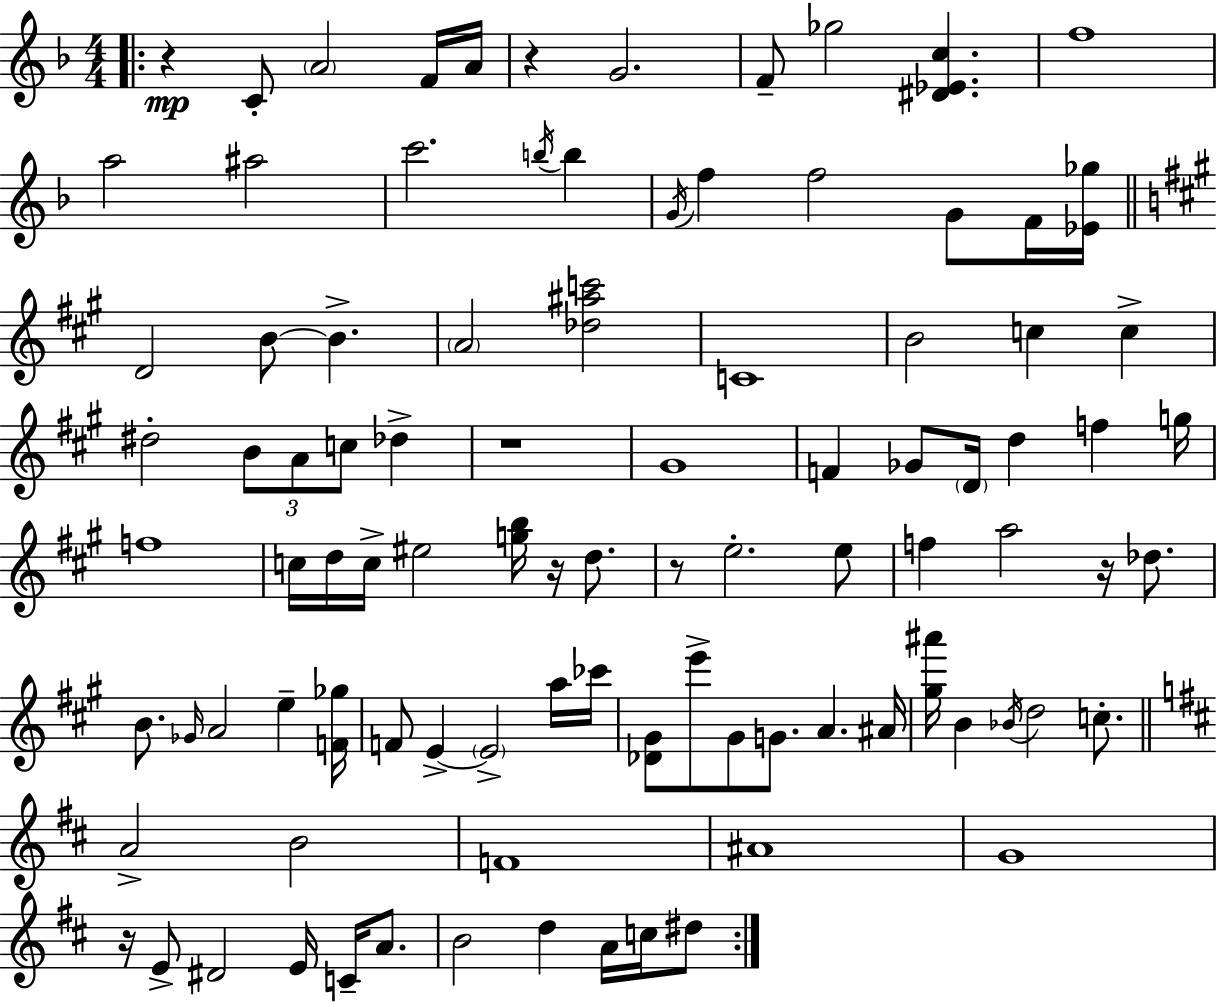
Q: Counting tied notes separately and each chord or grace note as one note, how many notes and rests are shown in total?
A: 96